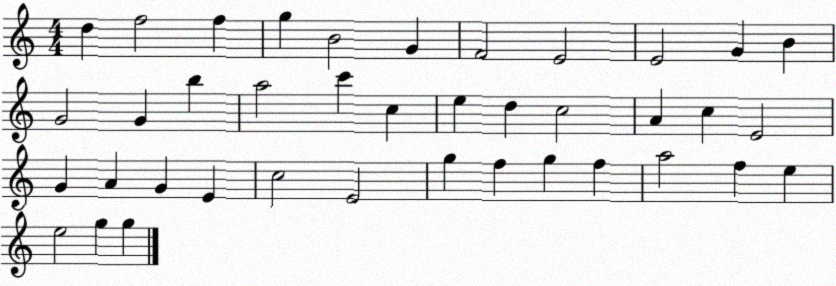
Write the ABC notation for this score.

X:1
T:
M:4/4
L:1/8
K:C
d2 f4 f2 | g2 B4 G2 | F4 E4 | E4 G2 B2 |
G4 G2 b2 | a4 c'2 c2 | e2 d2 c4 | A2 c2 E4 |
G2 A2 G2 E2 | c4 E4 | g2 f2 g2 f2 | a4 f2 e2 |
e4 g2 g2 |]